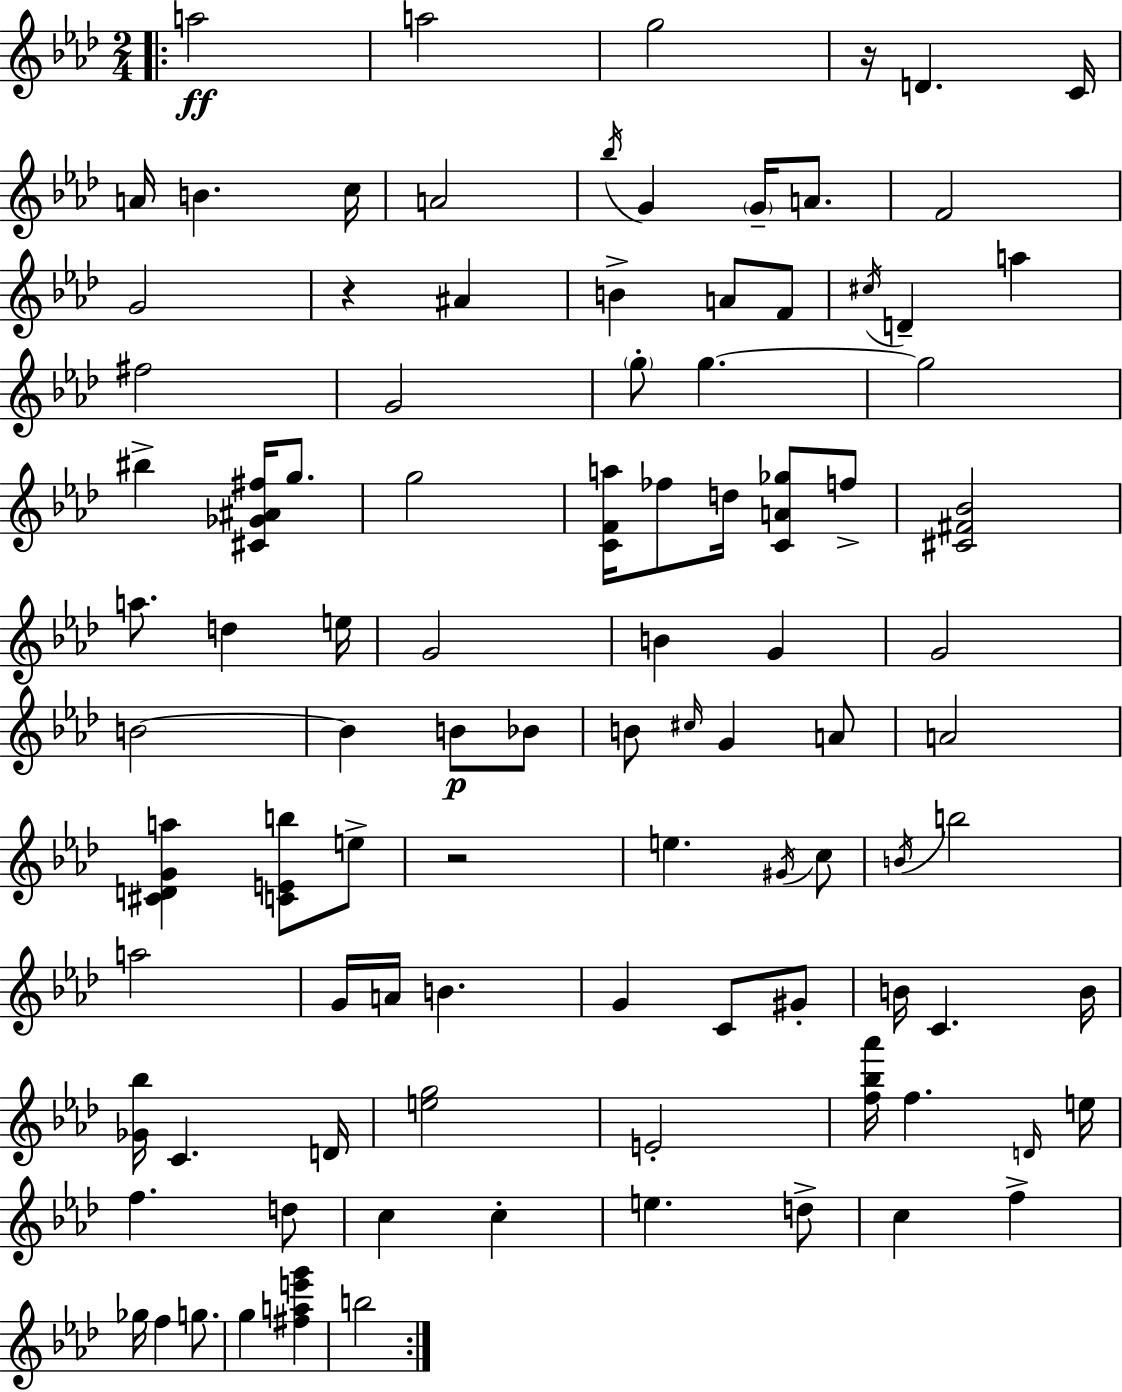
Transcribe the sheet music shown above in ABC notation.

X:1
T:
M:2/4
L:1/8
K:Ab
|: !ff!=a4 | =a4 | g4 | z/2 =D3 C/2 |
=A/2 =B3 c/2 | =A4 | {/b/2} G2 !tenuto!G/2 =A3/2 | F4 |
G4 | z2 ^A2 | !accent!=B2 =A F | {/^c/2} !tenuto!=D2 =a2 |
^f4 | G4 | .g g3- | g4 |
!accent!^b2 [^C_G^A^f]/2 =g3/2 | g4 | [CF=a]/2 _f =d/2 [C=A_g] !accent!=f | [^C^FB]4 |
=a3/2 =d2 =e/2 | G4 | =B2 G2 | G4 |
=B4- | =B2 !p!=B _B | =B {^c/2} G2 =A | =A4 |
[^C=DG=a]2 [=C=E=b] !accent!=e | z4 | =e3 {/^G/2} c | {/=B/2} =b4 |
=a4 | G/2 =A/2 =B3 | G2 C .^G | =B/2 C3 =B/2 |
[_Gb]/2 C3 =D/2 | [=eg]4 | .=E4 | [fba']/2 f3 {=D/2} =e/2 |
f3 =d | c2 .c2 | =e3 !accent!=d | c2 !accent!f2 |
_g/2 f2 =g3/2 | g2 [^f=a=e'g']2 | =b4 :|